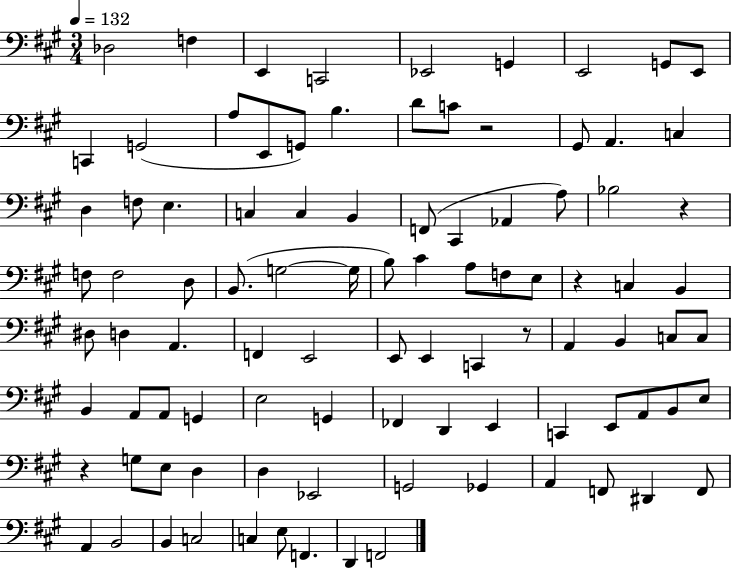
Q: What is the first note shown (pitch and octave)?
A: Db3